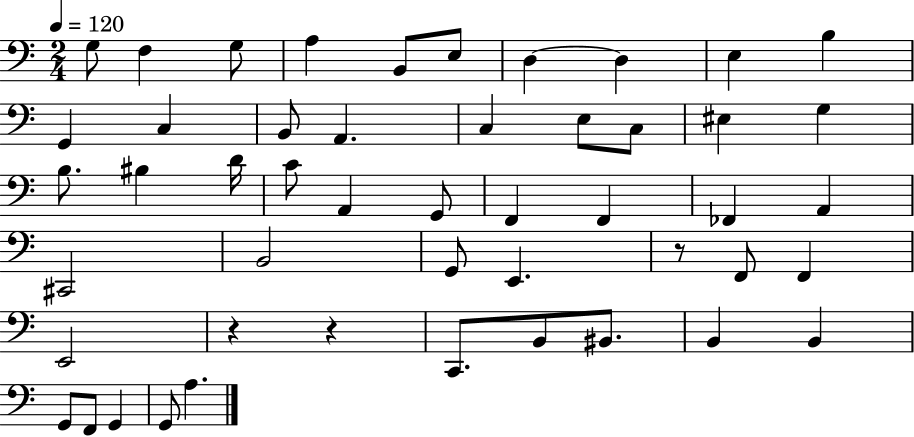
{
  \clef bass
  \numericTimeSignature
  \time 2/4
  \key c \major
  \tempo 4 = 120
  g8 f4 g8 | a4 b,8 e8 | d4~ d4 | e4 b4 | \break g,4 c4 | b,8 a,4. | c4 e8 c8 | eis4 g4 | \break b8. bis4 d'16 | c'8 a,4 g,8 | f,4 f,4 | fes,4 a,4 | \break cis,2 | b,2 | g,8 e,4. | r8 f,8 f,4 | \break e,2 | r4 r4 | c,8. b,8 bis,8. | b,4 b,4 | \break g,8 f,8 g,4 | g,8 a4. | \bar "|."
}